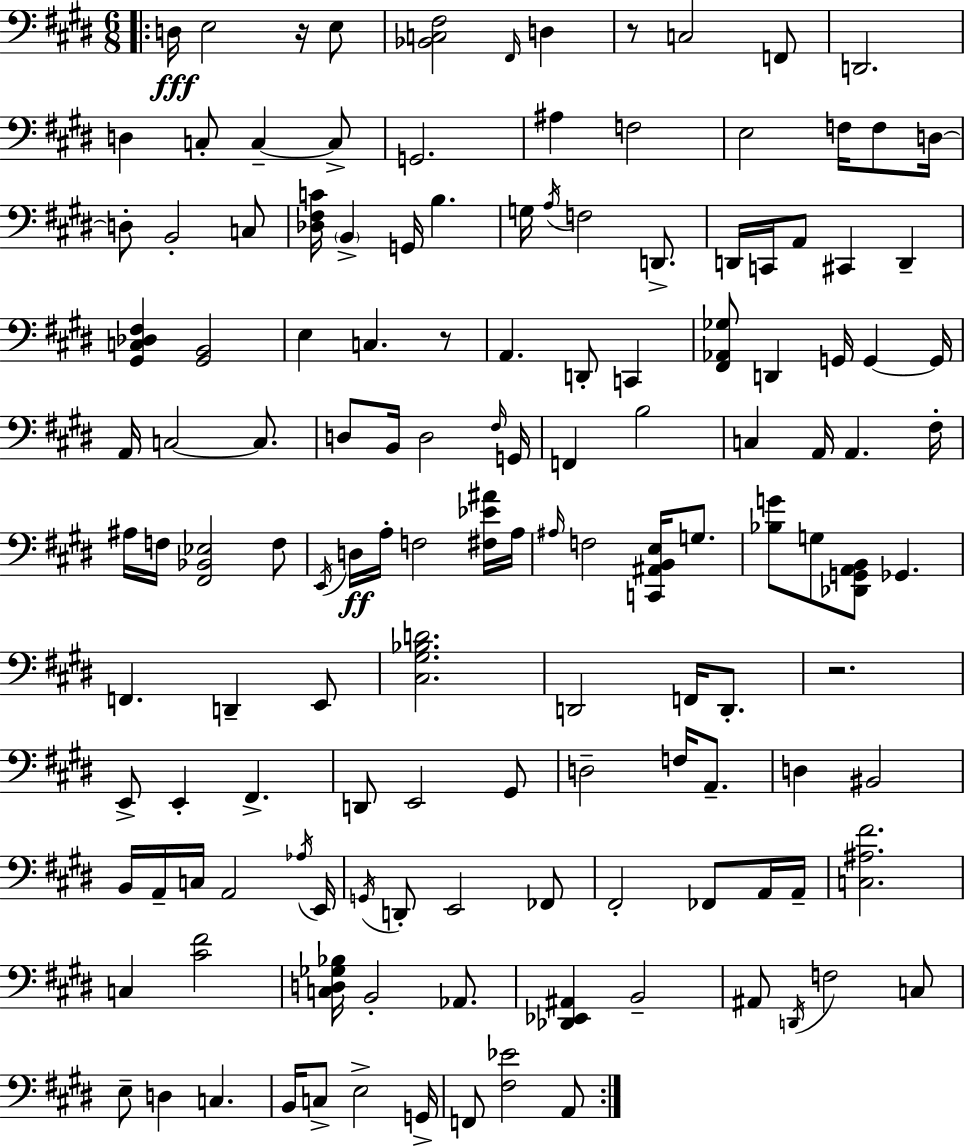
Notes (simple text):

D3/s E3/h R/s E3/e [Bb2,C3,F#3]/h {F#2/s} D3/q R/e C3/h F2/e D2/h. D3/q C3/e C3/q C3/e G2/h. A#3/q F3/h E3/h F3/s F3/e D3/s D3/e B2/h C3/e [Db3,F#3,C4]/s B2/q G2/s B3/q. G3/s {A3/s} F3/h D2/e. D2/s C2/s A2/e C#2/q D2/q [G#2,C3,Db3,F#3]/q [G#2,B2]/h E3/q C3/q. R/e A2/q. D2/e C2/q [F#2,Ab2,Gb3]/e D2/q G2/s G2/q G2/s A2/s C3/h C3/e. D3/e B2/s D3/h {F#3/s} G2/s F2/q B3/h C3/q A2/s A2/q. F#3/s A#3/s F3/s [F#2,Bb2,Eb3]/h F3/e {E2/s} D3/s A3/s F3/h [F#3,Eb4,A#4]/s A3/s {A#3/s} F3/h [C2,A#2,B2,E3]/s G3/e. [Bb3,G4]/e G3/e [Db2,G2,A2,B2]/e Gb2/q. F2/q. D2/q E2/e [C#3,G#3,Bb3,D4]/h. D2/h F2/s D2/e. R/h. E2/e E2/q F#2/q. D2/e E2/h G#2/e D3/h F3/s A2/e. D3/q B#2/h B2/s A2/s C3/s A2/h {Ab3/s} E2/s {G2/s} D2/e E2/h Fb2/e F#2/h Fb2/e A2/s A2/s [C3,A#3,F#4]/h. C3/q [C#4,F#4]/h [C3,D3,Gb3,Bb3]/s B2/h Ab2/e. [Db2,Eb2,A#2]/q B2/h A#2/e {D2/s} F3/h C3/e E3/e D3/q C3/q. B2/s C3/e E3/h G2/s F2/e [F#3,Eb4]/h A2/e